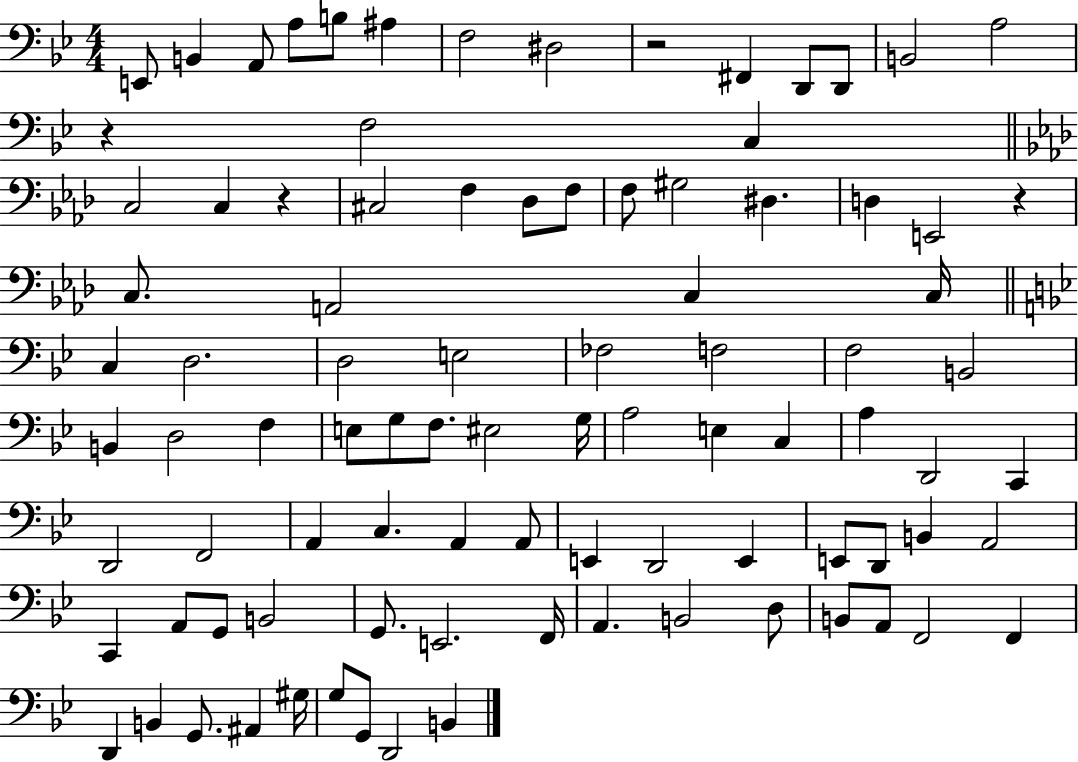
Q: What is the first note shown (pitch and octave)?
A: E2